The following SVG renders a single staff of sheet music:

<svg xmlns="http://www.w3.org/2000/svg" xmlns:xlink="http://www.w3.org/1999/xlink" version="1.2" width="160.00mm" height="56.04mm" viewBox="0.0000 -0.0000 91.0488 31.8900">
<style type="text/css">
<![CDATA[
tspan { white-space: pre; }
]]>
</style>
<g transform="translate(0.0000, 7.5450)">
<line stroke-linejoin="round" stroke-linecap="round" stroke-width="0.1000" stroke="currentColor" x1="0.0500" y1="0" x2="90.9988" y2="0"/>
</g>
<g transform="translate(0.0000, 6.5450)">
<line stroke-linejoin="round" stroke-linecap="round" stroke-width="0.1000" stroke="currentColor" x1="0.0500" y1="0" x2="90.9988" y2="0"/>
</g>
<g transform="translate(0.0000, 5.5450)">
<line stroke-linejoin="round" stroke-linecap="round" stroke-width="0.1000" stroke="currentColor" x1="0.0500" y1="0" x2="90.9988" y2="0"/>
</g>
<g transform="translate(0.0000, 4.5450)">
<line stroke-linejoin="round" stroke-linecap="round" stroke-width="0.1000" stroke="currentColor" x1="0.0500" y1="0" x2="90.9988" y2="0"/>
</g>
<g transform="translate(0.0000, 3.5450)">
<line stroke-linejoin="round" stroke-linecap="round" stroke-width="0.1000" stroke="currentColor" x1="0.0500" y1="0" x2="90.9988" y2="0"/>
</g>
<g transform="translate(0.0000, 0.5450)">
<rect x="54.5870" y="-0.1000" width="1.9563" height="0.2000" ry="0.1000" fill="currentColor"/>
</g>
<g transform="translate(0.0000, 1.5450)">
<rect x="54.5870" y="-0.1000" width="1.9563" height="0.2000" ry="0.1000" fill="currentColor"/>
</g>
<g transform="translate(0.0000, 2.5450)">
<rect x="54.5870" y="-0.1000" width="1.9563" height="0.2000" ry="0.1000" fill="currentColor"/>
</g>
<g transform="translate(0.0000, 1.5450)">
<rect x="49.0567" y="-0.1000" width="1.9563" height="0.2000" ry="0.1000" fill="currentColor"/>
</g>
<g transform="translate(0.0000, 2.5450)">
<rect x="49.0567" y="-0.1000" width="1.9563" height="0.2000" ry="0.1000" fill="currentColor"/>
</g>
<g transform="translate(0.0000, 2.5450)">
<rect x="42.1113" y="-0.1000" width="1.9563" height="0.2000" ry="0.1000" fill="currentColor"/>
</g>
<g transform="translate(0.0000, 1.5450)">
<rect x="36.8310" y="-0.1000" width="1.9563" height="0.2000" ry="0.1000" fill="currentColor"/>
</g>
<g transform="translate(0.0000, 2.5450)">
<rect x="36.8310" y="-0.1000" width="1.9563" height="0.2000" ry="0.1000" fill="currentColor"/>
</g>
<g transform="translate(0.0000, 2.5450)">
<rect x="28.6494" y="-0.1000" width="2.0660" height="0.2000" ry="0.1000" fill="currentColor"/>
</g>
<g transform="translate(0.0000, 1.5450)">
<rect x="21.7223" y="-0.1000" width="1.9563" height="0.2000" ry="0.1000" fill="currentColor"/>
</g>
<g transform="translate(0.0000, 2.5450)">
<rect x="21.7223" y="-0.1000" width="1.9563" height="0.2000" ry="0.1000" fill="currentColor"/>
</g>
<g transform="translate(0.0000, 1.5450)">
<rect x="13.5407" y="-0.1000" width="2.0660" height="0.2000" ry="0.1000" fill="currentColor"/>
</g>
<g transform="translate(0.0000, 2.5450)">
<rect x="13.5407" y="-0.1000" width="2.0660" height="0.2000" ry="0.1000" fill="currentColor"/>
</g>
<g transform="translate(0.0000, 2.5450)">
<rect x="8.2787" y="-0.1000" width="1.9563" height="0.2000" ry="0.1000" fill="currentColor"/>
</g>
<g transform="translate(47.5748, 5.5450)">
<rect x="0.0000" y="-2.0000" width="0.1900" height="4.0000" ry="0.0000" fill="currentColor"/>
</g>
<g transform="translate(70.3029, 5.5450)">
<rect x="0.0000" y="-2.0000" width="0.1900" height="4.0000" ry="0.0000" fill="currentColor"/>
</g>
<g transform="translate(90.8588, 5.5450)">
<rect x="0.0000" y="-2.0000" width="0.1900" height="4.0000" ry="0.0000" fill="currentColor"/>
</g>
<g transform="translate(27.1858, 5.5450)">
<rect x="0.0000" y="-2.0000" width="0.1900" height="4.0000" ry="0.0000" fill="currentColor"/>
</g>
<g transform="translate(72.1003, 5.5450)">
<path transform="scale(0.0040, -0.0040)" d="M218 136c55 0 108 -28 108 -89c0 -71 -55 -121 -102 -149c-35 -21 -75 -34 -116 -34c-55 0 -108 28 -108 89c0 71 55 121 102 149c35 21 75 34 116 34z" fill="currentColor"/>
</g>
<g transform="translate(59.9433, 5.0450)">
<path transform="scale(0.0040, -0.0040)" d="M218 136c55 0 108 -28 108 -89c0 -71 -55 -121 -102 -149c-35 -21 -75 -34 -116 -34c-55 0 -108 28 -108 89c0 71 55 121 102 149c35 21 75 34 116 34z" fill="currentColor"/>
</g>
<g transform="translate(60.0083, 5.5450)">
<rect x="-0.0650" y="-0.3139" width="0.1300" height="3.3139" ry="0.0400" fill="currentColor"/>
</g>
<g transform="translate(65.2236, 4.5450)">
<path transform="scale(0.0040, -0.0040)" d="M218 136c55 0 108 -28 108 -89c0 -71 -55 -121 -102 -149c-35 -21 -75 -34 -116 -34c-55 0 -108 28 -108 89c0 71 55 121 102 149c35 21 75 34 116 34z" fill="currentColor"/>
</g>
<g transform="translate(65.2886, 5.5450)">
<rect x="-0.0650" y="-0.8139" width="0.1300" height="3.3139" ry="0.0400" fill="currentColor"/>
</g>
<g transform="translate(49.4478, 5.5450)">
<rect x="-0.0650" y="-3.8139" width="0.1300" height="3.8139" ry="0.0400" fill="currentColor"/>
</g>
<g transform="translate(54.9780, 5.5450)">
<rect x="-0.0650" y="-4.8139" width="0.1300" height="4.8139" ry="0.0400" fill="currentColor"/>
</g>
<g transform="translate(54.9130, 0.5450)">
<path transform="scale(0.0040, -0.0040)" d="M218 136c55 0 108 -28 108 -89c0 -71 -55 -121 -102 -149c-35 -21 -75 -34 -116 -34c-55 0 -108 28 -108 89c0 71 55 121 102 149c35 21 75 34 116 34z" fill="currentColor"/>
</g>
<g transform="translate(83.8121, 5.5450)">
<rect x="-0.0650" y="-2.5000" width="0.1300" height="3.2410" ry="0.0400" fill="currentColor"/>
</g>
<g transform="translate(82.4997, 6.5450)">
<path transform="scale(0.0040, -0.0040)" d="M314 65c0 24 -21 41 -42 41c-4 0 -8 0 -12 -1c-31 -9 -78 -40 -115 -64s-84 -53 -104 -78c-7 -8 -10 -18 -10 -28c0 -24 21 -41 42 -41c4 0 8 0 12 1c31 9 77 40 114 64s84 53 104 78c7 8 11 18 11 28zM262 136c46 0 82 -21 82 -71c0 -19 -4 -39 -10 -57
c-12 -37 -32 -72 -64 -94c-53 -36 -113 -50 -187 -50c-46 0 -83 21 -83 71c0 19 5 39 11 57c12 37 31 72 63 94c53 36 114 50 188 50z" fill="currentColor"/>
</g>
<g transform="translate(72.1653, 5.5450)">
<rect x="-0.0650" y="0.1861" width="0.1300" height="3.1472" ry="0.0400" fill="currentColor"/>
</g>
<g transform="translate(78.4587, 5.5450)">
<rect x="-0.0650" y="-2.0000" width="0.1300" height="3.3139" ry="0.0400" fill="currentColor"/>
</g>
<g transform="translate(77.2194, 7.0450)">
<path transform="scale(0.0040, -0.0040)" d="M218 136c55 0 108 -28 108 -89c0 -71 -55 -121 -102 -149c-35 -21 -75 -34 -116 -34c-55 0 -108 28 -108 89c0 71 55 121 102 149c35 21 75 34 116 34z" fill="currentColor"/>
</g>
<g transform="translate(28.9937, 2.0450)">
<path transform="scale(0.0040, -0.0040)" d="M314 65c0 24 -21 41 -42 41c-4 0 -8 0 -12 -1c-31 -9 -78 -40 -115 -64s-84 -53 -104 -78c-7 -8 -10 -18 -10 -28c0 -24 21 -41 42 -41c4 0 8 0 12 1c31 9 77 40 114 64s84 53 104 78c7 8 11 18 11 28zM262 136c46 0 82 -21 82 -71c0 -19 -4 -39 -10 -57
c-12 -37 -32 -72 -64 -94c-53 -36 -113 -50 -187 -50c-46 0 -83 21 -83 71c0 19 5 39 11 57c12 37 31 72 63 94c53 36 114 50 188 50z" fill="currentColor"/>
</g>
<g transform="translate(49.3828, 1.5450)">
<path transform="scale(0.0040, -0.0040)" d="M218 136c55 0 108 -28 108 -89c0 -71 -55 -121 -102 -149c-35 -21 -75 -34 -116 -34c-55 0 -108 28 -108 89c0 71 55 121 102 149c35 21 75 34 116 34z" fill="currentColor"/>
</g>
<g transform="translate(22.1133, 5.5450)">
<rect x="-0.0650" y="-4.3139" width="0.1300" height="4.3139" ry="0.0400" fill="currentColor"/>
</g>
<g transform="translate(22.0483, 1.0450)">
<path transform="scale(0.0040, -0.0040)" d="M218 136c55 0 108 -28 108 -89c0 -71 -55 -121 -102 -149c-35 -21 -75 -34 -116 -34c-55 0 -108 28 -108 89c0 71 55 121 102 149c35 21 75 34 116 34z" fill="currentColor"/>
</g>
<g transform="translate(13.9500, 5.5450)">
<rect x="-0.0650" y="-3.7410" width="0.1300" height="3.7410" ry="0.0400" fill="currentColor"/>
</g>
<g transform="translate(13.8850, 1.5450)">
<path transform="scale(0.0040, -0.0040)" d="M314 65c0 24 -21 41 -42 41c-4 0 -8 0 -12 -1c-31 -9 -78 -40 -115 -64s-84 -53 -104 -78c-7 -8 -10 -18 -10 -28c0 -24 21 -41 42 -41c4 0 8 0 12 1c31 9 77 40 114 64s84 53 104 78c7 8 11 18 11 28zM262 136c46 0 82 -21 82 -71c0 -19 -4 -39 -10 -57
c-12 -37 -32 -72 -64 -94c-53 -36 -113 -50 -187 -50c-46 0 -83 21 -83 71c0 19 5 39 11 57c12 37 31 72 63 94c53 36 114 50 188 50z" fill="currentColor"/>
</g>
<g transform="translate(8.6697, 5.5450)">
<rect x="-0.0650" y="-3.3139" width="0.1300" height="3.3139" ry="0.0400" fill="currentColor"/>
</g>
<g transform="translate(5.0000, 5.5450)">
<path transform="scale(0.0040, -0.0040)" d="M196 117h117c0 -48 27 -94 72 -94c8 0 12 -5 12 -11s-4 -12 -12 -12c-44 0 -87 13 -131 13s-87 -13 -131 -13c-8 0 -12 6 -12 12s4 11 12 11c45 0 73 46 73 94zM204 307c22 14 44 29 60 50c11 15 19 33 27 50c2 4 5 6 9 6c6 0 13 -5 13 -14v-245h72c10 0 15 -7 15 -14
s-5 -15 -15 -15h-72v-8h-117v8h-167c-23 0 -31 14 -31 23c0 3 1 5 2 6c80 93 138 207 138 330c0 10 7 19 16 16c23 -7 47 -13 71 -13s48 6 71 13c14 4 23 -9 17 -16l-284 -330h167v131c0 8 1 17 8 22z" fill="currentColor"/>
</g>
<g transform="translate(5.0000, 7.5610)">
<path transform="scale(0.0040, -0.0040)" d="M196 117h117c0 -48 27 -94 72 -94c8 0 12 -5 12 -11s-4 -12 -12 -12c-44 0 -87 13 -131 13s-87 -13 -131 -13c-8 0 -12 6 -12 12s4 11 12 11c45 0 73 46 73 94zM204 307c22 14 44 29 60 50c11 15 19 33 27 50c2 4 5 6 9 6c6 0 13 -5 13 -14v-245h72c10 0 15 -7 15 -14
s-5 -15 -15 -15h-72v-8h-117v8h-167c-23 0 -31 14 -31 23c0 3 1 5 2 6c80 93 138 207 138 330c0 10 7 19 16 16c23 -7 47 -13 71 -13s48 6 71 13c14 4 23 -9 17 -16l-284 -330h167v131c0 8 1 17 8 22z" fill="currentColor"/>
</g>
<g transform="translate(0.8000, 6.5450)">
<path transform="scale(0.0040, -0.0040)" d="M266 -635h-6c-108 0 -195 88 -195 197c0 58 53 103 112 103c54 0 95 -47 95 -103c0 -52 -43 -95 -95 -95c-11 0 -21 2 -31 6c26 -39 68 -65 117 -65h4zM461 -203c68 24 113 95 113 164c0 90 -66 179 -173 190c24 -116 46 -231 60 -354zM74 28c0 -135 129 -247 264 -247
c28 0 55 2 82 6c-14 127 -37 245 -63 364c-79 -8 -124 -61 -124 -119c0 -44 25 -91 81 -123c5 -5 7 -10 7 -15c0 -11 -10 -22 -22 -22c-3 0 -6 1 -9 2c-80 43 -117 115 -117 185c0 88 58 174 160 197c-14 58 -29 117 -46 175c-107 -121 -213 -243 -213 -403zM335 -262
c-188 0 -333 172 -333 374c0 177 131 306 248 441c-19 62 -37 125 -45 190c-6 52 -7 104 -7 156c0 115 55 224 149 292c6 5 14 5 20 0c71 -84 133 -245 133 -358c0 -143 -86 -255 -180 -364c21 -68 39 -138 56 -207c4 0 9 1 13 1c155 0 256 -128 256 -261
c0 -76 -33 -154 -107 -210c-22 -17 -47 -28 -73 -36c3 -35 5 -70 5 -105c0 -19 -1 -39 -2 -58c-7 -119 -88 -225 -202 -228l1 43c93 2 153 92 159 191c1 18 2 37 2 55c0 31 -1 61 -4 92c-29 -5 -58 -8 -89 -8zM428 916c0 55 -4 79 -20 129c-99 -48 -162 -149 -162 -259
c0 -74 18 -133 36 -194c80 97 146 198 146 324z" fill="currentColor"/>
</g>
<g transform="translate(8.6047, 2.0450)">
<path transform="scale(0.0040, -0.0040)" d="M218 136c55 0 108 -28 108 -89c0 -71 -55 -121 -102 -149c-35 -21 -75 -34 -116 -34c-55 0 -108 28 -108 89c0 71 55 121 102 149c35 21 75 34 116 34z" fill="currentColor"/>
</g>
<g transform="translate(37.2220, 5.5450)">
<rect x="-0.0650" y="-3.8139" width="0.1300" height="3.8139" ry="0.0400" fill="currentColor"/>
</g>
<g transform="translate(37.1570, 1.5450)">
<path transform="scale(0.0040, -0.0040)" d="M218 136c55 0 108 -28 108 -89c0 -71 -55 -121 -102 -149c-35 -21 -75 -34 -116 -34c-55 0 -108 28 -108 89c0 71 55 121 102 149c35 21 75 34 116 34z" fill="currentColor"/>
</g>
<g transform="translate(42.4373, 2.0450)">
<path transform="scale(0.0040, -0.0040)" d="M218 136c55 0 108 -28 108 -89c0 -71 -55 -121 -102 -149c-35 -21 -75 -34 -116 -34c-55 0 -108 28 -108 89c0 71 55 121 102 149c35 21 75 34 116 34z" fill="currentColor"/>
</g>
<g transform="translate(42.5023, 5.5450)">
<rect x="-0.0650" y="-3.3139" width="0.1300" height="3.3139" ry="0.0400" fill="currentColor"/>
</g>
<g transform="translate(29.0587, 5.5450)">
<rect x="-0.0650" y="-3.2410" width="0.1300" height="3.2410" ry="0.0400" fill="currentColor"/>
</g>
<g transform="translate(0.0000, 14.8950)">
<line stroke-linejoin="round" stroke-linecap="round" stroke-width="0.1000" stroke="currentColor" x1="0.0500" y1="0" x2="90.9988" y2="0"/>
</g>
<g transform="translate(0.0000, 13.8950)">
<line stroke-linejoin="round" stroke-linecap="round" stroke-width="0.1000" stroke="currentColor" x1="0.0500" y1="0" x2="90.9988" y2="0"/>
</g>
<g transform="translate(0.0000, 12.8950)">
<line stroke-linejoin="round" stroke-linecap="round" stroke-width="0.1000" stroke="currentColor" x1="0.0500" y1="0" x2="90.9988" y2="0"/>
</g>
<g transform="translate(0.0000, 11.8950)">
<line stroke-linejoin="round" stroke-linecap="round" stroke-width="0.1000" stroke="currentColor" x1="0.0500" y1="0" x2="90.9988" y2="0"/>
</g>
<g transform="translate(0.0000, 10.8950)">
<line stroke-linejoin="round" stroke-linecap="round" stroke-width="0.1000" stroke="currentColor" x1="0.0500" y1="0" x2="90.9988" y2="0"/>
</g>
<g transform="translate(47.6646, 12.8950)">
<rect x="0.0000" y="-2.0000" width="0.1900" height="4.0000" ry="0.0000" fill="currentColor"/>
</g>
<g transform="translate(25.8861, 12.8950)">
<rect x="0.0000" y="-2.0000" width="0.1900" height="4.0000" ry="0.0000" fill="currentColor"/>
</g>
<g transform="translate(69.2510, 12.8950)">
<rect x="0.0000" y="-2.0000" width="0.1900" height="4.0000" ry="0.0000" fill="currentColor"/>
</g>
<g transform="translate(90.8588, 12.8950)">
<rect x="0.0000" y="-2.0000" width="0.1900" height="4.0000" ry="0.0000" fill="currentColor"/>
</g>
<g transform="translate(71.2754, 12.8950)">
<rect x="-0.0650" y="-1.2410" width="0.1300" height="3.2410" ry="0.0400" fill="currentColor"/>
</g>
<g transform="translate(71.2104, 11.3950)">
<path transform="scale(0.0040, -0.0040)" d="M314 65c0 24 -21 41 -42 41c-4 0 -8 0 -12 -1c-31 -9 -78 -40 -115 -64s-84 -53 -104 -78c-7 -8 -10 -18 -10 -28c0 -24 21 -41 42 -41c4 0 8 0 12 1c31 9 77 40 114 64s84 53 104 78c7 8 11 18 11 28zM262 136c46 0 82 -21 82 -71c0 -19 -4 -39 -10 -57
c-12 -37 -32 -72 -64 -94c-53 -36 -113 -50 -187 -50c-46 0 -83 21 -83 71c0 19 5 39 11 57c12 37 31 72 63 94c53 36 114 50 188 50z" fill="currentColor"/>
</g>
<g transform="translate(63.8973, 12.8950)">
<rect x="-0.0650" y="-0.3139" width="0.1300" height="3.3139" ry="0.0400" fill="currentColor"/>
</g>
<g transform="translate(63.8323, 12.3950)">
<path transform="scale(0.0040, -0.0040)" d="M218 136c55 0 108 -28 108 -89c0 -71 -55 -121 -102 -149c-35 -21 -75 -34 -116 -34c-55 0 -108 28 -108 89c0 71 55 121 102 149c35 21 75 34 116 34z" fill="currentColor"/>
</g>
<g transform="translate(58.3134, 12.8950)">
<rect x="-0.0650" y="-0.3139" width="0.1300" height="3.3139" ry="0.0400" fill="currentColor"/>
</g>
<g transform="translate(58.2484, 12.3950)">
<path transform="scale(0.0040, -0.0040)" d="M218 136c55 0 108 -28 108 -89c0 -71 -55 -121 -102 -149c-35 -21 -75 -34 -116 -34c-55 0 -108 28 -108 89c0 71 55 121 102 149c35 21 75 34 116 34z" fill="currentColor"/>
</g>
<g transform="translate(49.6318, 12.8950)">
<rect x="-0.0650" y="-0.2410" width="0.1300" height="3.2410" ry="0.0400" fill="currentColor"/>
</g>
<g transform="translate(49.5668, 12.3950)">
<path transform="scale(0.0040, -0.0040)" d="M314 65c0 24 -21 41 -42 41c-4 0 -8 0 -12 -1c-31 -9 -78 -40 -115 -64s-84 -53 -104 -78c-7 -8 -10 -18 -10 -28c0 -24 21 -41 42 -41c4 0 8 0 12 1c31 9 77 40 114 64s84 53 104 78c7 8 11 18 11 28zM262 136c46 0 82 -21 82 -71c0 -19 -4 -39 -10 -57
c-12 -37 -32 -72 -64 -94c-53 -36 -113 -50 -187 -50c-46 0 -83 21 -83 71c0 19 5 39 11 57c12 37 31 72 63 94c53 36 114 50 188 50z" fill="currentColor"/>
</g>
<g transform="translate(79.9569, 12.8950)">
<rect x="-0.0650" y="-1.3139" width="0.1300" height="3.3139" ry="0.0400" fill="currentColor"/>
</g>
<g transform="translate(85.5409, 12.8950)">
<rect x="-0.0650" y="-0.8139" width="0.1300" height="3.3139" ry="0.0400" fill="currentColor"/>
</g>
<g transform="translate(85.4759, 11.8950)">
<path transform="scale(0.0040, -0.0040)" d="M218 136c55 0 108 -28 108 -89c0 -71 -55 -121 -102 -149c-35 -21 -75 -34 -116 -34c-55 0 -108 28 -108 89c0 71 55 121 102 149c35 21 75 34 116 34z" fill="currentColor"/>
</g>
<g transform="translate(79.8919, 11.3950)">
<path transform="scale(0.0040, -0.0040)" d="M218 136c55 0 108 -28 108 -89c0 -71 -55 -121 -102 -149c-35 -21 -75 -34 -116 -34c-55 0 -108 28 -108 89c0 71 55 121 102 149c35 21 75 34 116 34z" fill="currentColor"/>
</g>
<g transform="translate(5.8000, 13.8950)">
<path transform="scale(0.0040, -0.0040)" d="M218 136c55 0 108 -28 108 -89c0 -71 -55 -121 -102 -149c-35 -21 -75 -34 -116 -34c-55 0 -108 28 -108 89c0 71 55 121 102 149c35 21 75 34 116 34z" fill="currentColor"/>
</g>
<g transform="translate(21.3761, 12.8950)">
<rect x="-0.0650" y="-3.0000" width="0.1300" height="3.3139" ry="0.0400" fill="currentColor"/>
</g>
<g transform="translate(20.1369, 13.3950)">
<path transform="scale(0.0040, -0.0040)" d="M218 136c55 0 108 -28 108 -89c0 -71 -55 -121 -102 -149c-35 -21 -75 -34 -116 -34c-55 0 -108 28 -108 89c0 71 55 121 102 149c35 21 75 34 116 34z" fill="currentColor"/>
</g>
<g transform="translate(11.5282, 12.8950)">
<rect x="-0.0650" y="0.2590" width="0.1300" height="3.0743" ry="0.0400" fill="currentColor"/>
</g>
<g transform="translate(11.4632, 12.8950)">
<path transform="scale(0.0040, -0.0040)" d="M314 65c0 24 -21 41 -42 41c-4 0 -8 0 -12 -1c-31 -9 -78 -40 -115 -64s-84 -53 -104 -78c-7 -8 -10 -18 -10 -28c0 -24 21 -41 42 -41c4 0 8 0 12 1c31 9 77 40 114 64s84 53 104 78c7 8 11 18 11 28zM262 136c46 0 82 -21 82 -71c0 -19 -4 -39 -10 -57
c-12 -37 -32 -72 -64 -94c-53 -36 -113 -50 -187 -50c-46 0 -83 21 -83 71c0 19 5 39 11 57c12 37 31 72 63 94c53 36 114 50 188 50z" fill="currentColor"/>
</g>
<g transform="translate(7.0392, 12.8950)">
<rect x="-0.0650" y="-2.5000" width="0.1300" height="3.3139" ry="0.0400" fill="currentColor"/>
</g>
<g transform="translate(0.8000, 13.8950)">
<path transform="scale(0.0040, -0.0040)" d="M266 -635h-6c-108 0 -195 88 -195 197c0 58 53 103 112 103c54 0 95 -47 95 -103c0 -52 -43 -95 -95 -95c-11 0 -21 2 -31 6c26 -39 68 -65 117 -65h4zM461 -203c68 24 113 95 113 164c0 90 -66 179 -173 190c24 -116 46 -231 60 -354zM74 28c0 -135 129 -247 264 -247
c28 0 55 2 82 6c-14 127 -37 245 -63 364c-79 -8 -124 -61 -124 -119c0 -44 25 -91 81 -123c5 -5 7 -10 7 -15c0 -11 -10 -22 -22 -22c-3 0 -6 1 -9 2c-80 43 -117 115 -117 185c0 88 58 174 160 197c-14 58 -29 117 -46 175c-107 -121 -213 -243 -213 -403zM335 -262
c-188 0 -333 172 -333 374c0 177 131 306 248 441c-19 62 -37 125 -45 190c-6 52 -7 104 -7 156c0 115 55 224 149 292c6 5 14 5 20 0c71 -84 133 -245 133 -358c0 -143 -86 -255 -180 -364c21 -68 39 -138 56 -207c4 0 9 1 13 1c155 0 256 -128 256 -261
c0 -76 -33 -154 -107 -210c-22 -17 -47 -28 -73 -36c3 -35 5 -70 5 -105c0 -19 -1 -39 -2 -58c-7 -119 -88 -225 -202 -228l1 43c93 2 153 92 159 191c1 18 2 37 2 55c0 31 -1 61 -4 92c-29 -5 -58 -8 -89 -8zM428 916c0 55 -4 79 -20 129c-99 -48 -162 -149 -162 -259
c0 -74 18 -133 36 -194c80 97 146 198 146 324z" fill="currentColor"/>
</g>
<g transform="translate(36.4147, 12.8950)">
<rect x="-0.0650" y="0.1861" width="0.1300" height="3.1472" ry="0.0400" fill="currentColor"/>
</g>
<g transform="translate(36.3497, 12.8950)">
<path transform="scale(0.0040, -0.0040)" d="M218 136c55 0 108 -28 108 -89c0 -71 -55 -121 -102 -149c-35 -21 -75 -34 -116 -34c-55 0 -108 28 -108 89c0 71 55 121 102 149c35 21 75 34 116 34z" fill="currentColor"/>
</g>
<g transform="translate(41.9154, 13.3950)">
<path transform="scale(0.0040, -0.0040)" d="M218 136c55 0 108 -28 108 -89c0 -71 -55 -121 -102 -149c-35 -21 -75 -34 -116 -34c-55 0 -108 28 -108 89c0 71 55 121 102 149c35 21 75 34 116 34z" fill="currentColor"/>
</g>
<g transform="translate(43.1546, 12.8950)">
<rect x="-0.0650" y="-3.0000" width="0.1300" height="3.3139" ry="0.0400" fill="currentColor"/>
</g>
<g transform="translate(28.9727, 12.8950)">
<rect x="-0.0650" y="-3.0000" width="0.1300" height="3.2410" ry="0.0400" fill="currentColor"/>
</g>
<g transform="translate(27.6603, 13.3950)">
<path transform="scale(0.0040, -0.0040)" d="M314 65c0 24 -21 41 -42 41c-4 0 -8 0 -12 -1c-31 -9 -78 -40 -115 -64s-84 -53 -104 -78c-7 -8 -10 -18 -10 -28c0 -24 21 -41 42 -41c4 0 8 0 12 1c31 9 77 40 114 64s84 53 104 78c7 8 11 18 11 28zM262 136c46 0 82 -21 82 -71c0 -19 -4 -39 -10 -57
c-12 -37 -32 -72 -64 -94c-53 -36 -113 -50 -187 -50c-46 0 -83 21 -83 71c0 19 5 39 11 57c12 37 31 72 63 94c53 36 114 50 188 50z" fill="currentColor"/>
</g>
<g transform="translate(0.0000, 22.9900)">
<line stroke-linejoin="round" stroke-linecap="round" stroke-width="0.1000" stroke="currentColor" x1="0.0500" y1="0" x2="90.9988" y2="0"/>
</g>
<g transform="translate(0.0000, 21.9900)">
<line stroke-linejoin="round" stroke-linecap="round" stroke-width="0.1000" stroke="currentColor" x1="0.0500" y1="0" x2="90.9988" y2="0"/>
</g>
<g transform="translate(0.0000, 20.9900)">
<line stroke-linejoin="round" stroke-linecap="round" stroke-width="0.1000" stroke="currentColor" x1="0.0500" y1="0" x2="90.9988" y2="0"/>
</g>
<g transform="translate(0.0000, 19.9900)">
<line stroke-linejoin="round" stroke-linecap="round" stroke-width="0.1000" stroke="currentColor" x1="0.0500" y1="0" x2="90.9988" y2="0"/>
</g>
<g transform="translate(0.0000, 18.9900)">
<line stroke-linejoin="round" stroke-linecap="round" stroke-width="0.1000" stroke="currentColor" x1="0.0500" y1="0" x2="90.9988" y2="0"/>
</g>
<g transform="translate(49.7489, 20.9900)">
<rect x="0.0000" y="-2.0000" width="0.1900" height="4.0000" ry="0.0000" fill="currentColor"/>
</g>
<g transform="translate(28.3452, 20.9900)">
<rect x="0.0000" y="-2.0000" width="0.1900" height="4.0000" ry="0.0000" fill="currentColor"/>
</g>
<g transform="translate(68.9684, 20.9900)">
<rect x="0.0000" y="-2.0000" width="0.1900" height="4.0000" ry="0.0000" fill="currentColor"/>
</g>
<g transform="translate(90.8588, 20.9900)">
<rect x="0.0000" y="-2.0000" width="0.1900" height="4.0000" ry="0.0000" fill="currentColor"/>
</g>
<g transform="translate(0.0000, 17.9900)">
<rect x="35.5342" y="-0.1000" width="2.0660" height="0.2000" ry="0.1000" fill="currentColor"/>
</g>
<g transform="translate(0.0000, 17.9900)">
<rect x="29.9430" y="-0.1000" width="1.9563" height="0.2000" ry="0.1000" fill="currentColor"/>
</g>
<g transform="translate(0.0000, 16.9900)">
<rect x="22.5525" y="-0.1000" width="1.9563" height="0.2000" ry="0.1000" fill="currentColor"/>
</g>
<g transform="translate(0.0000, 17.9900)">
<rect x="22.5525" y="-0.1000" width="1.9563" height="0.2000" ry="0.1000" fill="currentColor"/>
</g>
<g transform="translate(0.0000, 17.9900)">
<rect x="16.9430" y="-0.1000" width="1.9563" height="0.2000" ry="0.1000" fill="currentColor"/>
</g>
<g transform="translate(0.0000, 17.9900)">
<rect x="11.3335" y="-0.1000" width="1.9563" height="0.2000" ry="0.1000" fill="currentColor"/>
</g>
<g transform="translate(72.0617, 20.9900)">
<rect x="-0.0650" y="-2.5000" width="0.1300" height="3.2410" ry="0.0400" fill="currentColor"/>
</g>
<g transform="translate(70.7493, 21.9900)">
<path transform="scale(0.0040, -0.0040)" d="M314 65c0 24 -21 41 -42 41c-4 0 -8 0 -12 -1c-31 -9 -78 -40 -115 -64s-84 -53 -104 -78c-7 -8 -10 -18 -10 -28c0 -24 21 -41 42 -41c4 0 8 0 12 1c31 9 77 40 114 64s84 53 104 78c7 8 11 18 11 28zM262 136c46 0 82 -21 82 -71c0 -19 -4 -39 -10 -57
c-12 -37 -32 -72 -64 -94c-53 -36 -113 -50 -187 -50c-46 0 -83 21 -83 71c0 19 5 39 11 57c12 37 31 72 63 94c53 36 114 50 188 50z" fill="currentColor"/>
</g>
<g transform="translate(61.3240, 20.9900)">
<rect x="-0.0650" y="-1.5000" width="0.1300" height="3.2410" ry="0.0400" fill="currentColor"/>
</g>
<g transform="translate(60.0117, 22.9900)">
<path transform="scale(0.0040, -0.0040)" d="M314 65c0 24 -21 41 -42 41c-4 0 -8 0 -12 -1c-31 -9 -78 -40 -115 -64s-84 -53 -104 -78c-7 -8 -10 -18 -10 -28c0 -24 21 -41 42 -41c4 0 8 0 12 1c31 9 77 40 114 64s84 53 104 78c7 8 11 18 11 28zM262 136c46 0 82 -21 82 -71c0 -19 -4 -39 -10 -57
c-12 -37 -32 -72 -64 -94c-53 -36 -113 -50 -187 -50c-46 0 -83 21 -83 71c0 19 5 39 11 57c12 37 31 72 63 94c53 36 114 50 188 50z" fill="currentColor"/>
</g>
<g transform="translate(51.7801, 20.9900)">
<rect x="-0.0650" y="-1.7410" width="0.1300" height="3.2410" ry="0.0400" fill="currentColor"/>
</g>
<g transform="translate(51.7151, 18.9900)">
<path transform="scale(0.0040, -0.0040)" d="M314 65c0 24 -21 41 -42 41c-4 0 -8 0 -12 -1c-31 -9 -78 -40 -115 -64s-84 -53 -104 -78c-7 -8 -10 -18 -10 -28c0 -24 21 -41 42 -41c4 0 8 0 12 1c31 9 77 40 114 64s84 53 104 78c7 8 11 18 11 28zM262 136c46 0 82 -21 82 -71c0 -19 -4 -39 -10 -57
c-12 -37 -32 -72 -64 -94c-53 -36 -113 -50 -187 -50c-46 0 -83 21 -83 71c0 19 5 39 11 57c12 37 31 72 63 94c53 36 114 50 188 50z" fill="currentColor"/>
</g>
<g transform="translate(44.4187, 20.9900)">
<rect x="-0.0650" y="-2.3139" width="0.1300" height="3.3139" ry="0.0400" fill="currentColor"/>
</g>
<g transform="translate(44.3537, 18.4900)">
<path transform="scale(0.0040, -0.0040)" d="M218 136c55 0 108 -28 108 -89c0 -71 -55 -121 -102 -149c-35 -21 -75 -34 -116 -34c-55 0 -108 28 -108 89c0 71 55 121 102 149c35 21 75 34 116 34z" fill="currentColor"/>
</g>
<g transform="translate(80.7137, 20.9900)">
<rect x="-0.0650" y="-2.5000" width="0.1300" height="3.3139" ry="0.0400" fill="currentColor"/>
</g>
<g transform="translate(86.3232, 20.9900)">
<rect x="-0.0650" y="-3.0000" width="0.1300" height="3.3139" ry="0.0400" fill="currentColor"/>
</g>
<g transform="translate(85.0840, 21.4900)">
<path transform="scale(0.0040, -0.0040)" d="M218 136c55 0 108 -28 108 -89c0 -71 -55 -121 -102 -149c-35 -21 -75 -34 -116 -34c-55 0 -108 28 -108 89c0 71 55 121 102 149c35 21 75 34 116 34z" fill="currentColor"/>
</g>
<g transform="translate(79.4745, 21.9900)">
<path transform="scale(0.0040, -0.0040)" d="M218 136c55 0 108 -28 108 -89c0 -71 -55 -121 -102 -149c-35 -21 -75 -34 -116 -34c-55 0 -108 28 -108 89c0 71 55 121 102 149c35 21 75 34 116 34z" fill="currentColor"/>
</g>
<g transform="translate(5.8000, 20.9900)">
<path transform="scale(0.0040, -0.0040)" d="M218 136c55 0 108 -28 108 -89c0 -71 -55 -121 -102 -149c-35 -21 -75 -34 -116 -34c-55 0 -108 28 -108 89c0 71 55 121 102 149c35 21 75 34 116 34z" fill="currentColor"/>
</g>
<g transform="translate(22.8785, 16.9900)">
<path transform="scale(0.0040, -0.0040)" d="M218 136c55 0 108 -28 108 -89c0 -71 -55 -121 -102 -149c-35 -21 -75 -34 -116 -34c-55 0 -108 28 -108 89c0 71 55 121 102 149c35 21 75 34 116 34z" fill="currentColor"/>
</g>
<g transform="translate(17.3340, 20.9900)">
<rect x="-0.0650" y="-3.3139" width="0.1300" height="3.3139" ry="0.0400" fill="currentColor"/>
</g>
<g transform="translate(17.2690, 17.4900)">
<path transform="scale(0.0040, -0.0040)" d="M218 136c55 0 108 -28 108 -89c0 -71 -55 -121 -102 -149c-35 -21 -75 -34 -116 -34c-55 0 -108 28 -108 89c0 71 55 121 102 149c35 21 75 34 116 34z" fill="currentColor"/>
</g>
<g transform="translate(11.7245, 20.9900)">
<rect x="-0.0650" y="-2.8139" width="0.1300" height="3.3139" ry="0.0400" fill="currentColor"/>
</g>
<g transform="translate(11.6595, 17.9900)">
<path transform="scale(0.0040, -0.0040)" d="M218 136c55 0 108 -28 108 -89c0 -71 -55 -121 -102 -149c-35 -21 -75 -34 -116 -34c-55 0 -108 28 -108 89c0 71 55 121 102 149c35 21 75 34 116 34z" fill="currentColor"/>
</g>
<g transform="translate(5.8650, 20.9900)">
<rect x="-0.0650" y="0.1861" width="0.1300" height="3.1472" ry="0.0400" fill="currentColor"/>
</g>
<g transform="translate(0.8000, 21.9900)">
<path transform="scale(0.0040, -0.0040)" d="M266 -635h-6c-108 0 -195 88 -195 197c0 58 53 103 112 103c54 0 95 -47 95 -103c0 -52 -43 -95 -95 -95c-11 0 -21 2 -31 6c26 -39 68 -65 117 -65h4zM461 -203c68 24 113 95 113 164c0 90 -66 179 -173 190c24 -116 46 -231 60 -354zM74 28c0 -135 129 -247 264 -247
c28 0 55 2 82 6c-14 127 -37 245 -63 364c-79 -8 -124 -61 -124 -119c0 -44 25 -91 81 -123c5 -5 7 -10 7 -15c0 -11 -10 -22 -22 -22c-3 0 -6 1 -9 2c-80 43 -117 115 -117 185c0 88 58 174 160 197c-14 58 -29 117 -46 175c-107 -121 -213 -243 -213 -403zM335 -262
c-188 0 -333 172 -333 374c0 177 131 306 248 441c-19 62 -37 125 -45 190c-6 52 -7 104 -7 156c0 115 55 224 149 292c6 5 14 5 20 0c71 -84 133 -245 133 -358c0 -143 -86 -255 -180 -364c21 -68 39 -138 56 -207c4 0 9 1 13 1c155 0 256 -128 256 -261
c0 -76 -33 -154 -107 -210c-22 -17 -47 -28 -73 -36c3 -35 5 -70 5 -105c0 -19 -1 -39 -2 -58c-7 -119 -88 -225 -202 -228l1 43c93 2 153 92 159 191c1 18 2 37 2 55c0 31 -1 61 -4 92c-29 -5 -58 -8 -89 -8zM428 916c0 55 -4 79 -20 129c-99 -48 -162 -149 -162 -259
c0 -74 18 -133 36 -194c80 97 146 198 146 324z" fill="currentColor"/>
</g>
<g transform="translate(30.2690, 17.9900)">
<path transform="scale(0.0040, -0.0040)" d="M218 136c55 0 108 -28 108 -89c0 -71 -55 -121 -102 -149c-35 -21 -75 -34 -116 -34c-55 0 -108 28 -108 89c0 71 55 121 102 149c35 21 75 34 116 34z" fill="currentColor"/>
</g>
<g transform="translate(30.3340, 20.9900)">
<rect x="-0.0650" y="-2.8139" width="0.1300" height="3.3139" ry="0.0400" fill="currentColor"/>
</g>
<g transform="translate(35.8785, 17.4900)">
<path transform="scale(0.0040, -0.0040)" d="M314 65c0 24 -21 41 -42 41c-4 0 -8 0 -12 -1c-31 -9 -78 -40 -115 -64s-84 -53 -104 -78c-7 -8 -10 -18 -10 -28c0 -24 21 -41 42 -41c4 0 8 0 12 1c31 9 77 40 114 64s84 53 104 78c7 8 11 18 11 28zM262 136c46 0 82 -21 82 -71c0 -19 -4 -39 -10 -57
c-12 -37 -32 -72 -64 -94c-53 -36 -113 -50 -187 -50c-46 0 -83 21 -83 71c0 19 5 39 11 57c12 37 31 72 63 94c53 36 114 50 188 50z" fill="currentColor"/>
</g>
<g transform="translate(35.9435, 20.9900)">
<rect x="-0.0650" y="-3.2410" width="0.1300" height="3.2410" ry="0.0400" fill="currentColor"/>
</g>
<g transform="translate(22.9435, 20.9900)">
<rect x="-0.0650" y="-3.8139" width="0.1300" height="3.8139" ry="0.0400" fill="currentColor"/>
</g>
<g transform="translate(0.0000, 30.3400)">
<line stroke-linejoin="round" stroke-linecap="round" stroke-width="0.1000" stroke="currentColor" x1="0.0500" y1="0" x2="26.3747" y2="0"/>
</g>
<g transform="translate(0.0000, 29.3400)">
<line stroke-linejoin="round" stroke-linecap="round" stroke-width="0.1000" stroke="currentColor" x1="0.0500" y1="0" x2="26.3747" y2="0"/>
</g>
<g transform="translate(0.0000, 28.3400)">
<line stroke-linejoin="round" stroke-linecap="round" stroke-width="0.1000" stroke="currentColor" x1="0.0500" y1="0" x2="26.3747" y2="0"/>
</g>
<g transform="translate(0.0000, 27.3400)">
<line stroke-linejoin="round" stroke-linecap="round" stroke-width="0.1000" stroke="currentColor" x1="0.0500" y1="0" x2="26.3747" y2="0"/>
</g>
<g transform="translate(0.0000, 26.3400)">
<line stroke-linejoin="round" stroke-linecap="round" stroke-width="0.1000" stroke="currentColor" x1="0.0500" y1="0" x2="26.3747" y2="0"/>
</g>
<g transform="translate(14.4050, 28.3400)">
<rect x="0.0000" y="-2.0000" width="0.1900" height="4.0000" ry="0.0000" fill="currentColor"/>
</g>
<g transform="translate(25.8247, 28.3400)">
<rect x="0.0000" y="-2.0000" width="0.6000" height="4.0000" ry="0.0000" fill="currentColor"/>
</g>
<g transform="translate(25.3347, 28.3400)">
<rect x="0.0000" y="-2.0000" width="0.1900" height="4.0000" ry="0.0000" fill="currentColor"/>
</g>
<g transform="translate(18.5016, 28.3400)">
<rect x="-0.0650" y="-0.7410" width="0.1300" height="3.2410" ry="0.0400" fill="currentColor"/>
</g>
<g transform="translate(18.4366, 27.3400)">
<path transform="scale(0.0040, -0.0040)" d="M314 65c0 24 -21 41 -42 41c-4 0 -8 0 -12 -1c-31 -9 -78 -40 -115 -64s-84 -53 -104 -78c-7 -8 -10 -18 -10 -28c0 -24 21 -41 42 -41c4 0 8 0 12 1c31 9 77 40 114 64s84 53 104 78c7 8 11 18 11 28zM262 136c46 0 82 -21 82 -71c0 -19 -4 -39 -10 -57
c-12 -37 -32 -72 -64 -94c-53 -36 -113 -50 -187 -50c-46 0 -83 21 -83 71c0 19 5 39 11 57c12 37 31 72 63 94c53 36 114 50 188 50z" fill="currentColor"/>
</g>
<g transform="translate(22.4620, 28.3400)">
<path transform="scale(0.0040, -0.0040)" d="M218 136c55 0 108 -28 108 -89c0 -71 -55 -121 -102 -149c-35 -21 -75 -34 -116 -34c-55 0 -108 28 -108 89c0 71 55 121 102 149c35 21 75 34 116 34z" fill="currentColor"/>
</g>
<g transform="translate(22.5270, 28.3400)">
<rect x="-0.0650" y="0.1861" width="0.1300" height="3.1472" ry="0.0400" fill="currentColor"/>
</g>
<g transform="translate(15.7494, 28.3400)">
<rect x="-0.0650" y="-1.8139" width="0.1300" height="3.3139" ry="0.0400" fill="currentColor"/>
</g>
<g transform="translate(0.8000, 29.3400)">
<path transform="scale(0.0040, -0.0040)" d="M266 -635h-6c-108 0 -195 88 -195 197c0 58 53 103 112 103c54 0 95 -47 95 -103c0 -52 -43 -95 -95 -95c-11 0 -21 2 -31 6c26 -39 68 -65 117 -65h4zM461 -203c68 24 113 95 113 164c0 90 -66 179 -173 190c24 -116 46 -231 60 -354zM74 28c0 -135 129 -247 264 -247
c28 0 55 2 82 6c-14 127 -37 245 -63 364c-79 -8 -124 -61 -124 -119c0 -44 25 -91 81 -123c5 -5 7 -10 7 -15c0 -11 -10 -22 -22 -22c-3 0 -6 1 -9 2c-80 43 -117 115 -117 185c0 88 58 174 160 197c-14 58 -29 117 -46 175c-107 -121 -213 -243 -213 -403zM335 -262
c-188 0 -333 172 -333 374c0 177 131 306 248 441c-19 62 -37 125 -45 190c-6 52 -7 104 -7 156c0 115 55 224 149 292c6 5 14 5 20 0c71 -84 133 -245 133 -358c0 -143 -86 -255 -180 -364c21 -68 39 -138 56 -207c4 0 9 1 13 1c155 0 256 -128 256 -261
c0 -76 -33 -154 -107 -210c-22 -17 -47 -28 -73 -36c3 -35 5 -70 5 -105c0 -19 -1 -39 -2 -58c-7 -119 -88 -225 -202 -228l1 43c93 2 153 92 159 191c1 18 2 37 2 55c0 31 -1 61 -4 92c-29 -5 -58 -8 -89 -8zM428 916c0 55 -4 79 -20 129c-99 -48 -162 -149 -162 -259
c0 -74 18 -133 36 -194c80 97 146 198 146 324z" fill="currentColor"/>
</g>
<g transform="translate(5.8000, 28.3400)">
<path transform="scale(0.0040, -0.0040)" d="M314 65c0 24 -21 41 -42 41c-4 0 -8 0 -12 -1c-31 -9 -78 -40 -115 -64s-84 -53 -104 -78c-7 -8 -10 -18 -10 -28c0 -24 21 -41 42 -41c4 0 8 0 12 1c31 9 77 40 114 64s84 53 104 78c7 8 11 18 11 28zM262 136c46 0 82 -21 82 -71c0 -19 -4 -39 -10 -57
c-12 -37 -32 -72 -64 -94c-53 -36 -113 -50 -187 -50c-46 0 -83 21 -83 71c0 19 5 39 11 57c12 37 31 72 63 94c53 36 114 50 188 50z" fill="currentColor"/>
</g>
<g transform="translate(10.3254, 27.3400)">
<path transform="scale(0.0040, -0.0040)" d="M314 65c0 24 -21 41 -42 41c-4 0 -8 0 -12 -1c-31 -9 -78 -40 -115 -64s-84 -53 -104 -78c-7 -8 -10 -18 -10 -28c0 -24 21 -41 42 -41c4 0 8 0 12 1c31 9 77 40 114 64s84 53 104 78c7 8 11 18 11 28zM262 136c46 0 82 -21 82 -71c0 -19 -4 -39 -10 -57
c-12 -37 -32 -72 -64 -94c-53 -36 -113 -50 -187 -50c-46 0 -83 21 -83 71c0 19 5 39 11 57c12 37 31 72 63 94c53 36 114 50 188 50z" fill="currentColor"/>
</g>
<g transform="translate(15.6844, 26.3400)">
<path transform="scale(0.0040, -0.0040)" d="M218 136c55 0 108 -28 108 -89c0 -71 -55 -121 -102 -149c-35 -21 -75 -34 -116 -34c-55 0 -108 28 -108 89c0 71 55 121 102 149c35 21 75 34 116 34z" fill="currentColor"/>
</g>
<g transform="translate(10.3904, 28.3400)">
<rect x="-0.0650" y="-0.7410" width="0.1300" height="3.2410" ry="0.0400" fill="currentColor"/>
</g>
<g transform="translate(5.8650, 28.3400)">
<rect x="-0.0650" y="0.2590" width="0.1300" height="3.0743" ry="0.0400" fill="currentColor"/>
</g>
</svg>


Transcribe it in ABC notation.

X:1
T:
M:4/4
L:1/8
K:C
b2 c'4 d'2 | b4 c'2 b2 | c'2 e'2 c2 d2 | B2 F2 G4 |
G2 B4 A2 | A4 B2 A2 | c4 c2 c2 | e4 e2 d2 |
B2 a2 b2 c'2 | a2 b4 g2 | f4 E4 | G4 G2 A2 |
B4 d4 | f2 d4 B2 |]